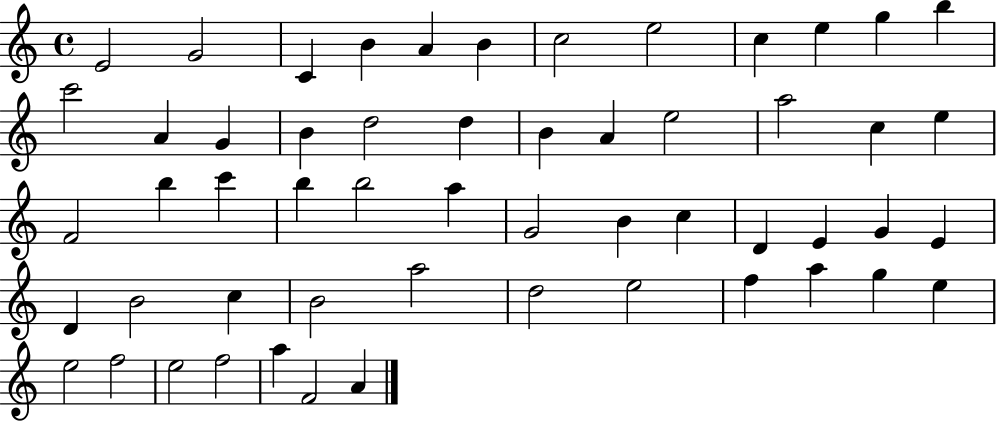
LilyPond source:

{
  \clef treble
  \time 4/4
  \defaultTimeSignature
  \key c \major
  e'2 g'2 | c'4 b'4 a'4 b'4 | c''2 e''2 | c''4 e''4 g''4 b''4 | \break c'''2 a'4 g'4 | b'4 d''2 d''4 | b'4 a'4 e''2 | a''2 c''4 e''4 | \break f'2 b''4 c'''4 | b''4 b''2 a''4 | g'2 b'4 c''4 | d'4 e'4 g'4 e'4 | \break d'4 b'2 c''4 | b'2 a''2 | d''2 e''2 | f''4 a''4 g''4 e''4 | \break e''2 f''2 | e''2 f''2 | a''4 f'2 a'4 | \bar "|."
}